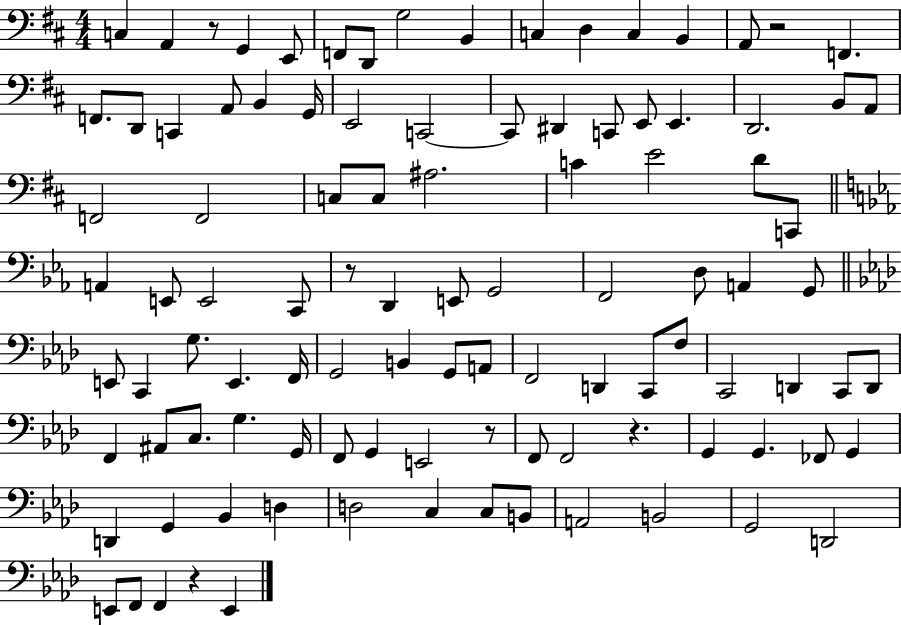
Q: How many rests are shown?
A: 6